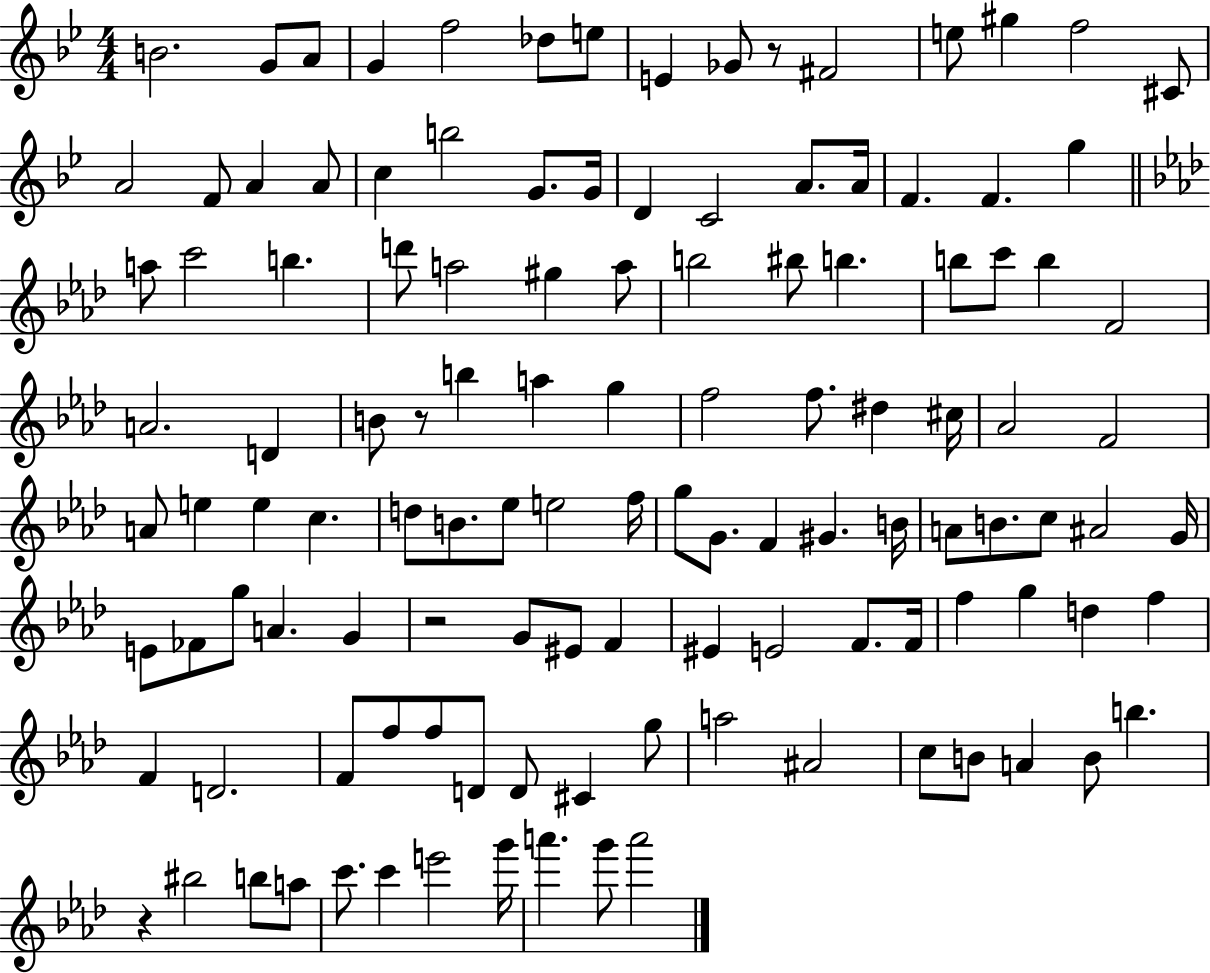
B4/h. G4/e A4/e G4/q F5/h Db5/e E5/e E4/q Gb4/e R/e F#4/h E5/e G#5/q F5/h C#4/e A4/h F4/e A4/q A4/e C5/q B5/h G4/e. G4/s D4/q C4/h A4/e. A4/s F4/q. F4/q. G5/q A5/e C6/h B5/q. D6/e A5/h G#5/q A5/e B5/h B#5/e B5/q. B5/e C6/e B5/q F4/h A4/h. D4/q B4/e R/e B5/q A5/q G5/q F5/h F5/e. D#5/q C#5/s Ab4/h F4/h A4/e E5/q E5/q C5/q. D5/e B4/e. Eb5/e E5/h F5/s G5/e G4/e. F4/q G#4/q. B4/s A4/e B4/e. C5/e A#4/h G4/s E4/e Fb4/e G5/e A4/q. G4/q R/h G4/e E#4/e F4/q E#4/q E4/h F4/e. F4/s F5/q G5/q D5/q F5/q F4/q D4/h. F4/e F5/e F5/e D4/e D4/e C#4/q G5/e A5/h A#4/h C5/e B4/e A4/q B4/e B5/q. R/q B#5/h B5/e A5/e C6/e. C6/q E6/h G6/s A6/q. G6/e A6/h